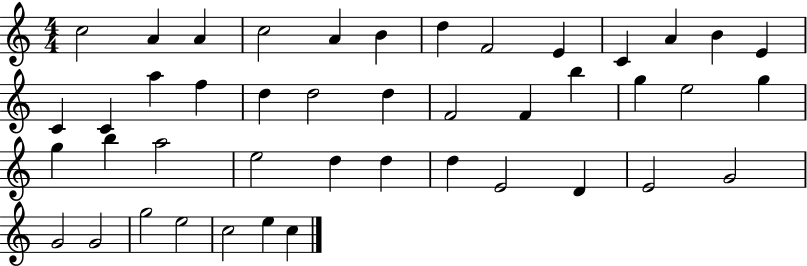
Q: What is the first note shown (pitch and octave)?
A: C5